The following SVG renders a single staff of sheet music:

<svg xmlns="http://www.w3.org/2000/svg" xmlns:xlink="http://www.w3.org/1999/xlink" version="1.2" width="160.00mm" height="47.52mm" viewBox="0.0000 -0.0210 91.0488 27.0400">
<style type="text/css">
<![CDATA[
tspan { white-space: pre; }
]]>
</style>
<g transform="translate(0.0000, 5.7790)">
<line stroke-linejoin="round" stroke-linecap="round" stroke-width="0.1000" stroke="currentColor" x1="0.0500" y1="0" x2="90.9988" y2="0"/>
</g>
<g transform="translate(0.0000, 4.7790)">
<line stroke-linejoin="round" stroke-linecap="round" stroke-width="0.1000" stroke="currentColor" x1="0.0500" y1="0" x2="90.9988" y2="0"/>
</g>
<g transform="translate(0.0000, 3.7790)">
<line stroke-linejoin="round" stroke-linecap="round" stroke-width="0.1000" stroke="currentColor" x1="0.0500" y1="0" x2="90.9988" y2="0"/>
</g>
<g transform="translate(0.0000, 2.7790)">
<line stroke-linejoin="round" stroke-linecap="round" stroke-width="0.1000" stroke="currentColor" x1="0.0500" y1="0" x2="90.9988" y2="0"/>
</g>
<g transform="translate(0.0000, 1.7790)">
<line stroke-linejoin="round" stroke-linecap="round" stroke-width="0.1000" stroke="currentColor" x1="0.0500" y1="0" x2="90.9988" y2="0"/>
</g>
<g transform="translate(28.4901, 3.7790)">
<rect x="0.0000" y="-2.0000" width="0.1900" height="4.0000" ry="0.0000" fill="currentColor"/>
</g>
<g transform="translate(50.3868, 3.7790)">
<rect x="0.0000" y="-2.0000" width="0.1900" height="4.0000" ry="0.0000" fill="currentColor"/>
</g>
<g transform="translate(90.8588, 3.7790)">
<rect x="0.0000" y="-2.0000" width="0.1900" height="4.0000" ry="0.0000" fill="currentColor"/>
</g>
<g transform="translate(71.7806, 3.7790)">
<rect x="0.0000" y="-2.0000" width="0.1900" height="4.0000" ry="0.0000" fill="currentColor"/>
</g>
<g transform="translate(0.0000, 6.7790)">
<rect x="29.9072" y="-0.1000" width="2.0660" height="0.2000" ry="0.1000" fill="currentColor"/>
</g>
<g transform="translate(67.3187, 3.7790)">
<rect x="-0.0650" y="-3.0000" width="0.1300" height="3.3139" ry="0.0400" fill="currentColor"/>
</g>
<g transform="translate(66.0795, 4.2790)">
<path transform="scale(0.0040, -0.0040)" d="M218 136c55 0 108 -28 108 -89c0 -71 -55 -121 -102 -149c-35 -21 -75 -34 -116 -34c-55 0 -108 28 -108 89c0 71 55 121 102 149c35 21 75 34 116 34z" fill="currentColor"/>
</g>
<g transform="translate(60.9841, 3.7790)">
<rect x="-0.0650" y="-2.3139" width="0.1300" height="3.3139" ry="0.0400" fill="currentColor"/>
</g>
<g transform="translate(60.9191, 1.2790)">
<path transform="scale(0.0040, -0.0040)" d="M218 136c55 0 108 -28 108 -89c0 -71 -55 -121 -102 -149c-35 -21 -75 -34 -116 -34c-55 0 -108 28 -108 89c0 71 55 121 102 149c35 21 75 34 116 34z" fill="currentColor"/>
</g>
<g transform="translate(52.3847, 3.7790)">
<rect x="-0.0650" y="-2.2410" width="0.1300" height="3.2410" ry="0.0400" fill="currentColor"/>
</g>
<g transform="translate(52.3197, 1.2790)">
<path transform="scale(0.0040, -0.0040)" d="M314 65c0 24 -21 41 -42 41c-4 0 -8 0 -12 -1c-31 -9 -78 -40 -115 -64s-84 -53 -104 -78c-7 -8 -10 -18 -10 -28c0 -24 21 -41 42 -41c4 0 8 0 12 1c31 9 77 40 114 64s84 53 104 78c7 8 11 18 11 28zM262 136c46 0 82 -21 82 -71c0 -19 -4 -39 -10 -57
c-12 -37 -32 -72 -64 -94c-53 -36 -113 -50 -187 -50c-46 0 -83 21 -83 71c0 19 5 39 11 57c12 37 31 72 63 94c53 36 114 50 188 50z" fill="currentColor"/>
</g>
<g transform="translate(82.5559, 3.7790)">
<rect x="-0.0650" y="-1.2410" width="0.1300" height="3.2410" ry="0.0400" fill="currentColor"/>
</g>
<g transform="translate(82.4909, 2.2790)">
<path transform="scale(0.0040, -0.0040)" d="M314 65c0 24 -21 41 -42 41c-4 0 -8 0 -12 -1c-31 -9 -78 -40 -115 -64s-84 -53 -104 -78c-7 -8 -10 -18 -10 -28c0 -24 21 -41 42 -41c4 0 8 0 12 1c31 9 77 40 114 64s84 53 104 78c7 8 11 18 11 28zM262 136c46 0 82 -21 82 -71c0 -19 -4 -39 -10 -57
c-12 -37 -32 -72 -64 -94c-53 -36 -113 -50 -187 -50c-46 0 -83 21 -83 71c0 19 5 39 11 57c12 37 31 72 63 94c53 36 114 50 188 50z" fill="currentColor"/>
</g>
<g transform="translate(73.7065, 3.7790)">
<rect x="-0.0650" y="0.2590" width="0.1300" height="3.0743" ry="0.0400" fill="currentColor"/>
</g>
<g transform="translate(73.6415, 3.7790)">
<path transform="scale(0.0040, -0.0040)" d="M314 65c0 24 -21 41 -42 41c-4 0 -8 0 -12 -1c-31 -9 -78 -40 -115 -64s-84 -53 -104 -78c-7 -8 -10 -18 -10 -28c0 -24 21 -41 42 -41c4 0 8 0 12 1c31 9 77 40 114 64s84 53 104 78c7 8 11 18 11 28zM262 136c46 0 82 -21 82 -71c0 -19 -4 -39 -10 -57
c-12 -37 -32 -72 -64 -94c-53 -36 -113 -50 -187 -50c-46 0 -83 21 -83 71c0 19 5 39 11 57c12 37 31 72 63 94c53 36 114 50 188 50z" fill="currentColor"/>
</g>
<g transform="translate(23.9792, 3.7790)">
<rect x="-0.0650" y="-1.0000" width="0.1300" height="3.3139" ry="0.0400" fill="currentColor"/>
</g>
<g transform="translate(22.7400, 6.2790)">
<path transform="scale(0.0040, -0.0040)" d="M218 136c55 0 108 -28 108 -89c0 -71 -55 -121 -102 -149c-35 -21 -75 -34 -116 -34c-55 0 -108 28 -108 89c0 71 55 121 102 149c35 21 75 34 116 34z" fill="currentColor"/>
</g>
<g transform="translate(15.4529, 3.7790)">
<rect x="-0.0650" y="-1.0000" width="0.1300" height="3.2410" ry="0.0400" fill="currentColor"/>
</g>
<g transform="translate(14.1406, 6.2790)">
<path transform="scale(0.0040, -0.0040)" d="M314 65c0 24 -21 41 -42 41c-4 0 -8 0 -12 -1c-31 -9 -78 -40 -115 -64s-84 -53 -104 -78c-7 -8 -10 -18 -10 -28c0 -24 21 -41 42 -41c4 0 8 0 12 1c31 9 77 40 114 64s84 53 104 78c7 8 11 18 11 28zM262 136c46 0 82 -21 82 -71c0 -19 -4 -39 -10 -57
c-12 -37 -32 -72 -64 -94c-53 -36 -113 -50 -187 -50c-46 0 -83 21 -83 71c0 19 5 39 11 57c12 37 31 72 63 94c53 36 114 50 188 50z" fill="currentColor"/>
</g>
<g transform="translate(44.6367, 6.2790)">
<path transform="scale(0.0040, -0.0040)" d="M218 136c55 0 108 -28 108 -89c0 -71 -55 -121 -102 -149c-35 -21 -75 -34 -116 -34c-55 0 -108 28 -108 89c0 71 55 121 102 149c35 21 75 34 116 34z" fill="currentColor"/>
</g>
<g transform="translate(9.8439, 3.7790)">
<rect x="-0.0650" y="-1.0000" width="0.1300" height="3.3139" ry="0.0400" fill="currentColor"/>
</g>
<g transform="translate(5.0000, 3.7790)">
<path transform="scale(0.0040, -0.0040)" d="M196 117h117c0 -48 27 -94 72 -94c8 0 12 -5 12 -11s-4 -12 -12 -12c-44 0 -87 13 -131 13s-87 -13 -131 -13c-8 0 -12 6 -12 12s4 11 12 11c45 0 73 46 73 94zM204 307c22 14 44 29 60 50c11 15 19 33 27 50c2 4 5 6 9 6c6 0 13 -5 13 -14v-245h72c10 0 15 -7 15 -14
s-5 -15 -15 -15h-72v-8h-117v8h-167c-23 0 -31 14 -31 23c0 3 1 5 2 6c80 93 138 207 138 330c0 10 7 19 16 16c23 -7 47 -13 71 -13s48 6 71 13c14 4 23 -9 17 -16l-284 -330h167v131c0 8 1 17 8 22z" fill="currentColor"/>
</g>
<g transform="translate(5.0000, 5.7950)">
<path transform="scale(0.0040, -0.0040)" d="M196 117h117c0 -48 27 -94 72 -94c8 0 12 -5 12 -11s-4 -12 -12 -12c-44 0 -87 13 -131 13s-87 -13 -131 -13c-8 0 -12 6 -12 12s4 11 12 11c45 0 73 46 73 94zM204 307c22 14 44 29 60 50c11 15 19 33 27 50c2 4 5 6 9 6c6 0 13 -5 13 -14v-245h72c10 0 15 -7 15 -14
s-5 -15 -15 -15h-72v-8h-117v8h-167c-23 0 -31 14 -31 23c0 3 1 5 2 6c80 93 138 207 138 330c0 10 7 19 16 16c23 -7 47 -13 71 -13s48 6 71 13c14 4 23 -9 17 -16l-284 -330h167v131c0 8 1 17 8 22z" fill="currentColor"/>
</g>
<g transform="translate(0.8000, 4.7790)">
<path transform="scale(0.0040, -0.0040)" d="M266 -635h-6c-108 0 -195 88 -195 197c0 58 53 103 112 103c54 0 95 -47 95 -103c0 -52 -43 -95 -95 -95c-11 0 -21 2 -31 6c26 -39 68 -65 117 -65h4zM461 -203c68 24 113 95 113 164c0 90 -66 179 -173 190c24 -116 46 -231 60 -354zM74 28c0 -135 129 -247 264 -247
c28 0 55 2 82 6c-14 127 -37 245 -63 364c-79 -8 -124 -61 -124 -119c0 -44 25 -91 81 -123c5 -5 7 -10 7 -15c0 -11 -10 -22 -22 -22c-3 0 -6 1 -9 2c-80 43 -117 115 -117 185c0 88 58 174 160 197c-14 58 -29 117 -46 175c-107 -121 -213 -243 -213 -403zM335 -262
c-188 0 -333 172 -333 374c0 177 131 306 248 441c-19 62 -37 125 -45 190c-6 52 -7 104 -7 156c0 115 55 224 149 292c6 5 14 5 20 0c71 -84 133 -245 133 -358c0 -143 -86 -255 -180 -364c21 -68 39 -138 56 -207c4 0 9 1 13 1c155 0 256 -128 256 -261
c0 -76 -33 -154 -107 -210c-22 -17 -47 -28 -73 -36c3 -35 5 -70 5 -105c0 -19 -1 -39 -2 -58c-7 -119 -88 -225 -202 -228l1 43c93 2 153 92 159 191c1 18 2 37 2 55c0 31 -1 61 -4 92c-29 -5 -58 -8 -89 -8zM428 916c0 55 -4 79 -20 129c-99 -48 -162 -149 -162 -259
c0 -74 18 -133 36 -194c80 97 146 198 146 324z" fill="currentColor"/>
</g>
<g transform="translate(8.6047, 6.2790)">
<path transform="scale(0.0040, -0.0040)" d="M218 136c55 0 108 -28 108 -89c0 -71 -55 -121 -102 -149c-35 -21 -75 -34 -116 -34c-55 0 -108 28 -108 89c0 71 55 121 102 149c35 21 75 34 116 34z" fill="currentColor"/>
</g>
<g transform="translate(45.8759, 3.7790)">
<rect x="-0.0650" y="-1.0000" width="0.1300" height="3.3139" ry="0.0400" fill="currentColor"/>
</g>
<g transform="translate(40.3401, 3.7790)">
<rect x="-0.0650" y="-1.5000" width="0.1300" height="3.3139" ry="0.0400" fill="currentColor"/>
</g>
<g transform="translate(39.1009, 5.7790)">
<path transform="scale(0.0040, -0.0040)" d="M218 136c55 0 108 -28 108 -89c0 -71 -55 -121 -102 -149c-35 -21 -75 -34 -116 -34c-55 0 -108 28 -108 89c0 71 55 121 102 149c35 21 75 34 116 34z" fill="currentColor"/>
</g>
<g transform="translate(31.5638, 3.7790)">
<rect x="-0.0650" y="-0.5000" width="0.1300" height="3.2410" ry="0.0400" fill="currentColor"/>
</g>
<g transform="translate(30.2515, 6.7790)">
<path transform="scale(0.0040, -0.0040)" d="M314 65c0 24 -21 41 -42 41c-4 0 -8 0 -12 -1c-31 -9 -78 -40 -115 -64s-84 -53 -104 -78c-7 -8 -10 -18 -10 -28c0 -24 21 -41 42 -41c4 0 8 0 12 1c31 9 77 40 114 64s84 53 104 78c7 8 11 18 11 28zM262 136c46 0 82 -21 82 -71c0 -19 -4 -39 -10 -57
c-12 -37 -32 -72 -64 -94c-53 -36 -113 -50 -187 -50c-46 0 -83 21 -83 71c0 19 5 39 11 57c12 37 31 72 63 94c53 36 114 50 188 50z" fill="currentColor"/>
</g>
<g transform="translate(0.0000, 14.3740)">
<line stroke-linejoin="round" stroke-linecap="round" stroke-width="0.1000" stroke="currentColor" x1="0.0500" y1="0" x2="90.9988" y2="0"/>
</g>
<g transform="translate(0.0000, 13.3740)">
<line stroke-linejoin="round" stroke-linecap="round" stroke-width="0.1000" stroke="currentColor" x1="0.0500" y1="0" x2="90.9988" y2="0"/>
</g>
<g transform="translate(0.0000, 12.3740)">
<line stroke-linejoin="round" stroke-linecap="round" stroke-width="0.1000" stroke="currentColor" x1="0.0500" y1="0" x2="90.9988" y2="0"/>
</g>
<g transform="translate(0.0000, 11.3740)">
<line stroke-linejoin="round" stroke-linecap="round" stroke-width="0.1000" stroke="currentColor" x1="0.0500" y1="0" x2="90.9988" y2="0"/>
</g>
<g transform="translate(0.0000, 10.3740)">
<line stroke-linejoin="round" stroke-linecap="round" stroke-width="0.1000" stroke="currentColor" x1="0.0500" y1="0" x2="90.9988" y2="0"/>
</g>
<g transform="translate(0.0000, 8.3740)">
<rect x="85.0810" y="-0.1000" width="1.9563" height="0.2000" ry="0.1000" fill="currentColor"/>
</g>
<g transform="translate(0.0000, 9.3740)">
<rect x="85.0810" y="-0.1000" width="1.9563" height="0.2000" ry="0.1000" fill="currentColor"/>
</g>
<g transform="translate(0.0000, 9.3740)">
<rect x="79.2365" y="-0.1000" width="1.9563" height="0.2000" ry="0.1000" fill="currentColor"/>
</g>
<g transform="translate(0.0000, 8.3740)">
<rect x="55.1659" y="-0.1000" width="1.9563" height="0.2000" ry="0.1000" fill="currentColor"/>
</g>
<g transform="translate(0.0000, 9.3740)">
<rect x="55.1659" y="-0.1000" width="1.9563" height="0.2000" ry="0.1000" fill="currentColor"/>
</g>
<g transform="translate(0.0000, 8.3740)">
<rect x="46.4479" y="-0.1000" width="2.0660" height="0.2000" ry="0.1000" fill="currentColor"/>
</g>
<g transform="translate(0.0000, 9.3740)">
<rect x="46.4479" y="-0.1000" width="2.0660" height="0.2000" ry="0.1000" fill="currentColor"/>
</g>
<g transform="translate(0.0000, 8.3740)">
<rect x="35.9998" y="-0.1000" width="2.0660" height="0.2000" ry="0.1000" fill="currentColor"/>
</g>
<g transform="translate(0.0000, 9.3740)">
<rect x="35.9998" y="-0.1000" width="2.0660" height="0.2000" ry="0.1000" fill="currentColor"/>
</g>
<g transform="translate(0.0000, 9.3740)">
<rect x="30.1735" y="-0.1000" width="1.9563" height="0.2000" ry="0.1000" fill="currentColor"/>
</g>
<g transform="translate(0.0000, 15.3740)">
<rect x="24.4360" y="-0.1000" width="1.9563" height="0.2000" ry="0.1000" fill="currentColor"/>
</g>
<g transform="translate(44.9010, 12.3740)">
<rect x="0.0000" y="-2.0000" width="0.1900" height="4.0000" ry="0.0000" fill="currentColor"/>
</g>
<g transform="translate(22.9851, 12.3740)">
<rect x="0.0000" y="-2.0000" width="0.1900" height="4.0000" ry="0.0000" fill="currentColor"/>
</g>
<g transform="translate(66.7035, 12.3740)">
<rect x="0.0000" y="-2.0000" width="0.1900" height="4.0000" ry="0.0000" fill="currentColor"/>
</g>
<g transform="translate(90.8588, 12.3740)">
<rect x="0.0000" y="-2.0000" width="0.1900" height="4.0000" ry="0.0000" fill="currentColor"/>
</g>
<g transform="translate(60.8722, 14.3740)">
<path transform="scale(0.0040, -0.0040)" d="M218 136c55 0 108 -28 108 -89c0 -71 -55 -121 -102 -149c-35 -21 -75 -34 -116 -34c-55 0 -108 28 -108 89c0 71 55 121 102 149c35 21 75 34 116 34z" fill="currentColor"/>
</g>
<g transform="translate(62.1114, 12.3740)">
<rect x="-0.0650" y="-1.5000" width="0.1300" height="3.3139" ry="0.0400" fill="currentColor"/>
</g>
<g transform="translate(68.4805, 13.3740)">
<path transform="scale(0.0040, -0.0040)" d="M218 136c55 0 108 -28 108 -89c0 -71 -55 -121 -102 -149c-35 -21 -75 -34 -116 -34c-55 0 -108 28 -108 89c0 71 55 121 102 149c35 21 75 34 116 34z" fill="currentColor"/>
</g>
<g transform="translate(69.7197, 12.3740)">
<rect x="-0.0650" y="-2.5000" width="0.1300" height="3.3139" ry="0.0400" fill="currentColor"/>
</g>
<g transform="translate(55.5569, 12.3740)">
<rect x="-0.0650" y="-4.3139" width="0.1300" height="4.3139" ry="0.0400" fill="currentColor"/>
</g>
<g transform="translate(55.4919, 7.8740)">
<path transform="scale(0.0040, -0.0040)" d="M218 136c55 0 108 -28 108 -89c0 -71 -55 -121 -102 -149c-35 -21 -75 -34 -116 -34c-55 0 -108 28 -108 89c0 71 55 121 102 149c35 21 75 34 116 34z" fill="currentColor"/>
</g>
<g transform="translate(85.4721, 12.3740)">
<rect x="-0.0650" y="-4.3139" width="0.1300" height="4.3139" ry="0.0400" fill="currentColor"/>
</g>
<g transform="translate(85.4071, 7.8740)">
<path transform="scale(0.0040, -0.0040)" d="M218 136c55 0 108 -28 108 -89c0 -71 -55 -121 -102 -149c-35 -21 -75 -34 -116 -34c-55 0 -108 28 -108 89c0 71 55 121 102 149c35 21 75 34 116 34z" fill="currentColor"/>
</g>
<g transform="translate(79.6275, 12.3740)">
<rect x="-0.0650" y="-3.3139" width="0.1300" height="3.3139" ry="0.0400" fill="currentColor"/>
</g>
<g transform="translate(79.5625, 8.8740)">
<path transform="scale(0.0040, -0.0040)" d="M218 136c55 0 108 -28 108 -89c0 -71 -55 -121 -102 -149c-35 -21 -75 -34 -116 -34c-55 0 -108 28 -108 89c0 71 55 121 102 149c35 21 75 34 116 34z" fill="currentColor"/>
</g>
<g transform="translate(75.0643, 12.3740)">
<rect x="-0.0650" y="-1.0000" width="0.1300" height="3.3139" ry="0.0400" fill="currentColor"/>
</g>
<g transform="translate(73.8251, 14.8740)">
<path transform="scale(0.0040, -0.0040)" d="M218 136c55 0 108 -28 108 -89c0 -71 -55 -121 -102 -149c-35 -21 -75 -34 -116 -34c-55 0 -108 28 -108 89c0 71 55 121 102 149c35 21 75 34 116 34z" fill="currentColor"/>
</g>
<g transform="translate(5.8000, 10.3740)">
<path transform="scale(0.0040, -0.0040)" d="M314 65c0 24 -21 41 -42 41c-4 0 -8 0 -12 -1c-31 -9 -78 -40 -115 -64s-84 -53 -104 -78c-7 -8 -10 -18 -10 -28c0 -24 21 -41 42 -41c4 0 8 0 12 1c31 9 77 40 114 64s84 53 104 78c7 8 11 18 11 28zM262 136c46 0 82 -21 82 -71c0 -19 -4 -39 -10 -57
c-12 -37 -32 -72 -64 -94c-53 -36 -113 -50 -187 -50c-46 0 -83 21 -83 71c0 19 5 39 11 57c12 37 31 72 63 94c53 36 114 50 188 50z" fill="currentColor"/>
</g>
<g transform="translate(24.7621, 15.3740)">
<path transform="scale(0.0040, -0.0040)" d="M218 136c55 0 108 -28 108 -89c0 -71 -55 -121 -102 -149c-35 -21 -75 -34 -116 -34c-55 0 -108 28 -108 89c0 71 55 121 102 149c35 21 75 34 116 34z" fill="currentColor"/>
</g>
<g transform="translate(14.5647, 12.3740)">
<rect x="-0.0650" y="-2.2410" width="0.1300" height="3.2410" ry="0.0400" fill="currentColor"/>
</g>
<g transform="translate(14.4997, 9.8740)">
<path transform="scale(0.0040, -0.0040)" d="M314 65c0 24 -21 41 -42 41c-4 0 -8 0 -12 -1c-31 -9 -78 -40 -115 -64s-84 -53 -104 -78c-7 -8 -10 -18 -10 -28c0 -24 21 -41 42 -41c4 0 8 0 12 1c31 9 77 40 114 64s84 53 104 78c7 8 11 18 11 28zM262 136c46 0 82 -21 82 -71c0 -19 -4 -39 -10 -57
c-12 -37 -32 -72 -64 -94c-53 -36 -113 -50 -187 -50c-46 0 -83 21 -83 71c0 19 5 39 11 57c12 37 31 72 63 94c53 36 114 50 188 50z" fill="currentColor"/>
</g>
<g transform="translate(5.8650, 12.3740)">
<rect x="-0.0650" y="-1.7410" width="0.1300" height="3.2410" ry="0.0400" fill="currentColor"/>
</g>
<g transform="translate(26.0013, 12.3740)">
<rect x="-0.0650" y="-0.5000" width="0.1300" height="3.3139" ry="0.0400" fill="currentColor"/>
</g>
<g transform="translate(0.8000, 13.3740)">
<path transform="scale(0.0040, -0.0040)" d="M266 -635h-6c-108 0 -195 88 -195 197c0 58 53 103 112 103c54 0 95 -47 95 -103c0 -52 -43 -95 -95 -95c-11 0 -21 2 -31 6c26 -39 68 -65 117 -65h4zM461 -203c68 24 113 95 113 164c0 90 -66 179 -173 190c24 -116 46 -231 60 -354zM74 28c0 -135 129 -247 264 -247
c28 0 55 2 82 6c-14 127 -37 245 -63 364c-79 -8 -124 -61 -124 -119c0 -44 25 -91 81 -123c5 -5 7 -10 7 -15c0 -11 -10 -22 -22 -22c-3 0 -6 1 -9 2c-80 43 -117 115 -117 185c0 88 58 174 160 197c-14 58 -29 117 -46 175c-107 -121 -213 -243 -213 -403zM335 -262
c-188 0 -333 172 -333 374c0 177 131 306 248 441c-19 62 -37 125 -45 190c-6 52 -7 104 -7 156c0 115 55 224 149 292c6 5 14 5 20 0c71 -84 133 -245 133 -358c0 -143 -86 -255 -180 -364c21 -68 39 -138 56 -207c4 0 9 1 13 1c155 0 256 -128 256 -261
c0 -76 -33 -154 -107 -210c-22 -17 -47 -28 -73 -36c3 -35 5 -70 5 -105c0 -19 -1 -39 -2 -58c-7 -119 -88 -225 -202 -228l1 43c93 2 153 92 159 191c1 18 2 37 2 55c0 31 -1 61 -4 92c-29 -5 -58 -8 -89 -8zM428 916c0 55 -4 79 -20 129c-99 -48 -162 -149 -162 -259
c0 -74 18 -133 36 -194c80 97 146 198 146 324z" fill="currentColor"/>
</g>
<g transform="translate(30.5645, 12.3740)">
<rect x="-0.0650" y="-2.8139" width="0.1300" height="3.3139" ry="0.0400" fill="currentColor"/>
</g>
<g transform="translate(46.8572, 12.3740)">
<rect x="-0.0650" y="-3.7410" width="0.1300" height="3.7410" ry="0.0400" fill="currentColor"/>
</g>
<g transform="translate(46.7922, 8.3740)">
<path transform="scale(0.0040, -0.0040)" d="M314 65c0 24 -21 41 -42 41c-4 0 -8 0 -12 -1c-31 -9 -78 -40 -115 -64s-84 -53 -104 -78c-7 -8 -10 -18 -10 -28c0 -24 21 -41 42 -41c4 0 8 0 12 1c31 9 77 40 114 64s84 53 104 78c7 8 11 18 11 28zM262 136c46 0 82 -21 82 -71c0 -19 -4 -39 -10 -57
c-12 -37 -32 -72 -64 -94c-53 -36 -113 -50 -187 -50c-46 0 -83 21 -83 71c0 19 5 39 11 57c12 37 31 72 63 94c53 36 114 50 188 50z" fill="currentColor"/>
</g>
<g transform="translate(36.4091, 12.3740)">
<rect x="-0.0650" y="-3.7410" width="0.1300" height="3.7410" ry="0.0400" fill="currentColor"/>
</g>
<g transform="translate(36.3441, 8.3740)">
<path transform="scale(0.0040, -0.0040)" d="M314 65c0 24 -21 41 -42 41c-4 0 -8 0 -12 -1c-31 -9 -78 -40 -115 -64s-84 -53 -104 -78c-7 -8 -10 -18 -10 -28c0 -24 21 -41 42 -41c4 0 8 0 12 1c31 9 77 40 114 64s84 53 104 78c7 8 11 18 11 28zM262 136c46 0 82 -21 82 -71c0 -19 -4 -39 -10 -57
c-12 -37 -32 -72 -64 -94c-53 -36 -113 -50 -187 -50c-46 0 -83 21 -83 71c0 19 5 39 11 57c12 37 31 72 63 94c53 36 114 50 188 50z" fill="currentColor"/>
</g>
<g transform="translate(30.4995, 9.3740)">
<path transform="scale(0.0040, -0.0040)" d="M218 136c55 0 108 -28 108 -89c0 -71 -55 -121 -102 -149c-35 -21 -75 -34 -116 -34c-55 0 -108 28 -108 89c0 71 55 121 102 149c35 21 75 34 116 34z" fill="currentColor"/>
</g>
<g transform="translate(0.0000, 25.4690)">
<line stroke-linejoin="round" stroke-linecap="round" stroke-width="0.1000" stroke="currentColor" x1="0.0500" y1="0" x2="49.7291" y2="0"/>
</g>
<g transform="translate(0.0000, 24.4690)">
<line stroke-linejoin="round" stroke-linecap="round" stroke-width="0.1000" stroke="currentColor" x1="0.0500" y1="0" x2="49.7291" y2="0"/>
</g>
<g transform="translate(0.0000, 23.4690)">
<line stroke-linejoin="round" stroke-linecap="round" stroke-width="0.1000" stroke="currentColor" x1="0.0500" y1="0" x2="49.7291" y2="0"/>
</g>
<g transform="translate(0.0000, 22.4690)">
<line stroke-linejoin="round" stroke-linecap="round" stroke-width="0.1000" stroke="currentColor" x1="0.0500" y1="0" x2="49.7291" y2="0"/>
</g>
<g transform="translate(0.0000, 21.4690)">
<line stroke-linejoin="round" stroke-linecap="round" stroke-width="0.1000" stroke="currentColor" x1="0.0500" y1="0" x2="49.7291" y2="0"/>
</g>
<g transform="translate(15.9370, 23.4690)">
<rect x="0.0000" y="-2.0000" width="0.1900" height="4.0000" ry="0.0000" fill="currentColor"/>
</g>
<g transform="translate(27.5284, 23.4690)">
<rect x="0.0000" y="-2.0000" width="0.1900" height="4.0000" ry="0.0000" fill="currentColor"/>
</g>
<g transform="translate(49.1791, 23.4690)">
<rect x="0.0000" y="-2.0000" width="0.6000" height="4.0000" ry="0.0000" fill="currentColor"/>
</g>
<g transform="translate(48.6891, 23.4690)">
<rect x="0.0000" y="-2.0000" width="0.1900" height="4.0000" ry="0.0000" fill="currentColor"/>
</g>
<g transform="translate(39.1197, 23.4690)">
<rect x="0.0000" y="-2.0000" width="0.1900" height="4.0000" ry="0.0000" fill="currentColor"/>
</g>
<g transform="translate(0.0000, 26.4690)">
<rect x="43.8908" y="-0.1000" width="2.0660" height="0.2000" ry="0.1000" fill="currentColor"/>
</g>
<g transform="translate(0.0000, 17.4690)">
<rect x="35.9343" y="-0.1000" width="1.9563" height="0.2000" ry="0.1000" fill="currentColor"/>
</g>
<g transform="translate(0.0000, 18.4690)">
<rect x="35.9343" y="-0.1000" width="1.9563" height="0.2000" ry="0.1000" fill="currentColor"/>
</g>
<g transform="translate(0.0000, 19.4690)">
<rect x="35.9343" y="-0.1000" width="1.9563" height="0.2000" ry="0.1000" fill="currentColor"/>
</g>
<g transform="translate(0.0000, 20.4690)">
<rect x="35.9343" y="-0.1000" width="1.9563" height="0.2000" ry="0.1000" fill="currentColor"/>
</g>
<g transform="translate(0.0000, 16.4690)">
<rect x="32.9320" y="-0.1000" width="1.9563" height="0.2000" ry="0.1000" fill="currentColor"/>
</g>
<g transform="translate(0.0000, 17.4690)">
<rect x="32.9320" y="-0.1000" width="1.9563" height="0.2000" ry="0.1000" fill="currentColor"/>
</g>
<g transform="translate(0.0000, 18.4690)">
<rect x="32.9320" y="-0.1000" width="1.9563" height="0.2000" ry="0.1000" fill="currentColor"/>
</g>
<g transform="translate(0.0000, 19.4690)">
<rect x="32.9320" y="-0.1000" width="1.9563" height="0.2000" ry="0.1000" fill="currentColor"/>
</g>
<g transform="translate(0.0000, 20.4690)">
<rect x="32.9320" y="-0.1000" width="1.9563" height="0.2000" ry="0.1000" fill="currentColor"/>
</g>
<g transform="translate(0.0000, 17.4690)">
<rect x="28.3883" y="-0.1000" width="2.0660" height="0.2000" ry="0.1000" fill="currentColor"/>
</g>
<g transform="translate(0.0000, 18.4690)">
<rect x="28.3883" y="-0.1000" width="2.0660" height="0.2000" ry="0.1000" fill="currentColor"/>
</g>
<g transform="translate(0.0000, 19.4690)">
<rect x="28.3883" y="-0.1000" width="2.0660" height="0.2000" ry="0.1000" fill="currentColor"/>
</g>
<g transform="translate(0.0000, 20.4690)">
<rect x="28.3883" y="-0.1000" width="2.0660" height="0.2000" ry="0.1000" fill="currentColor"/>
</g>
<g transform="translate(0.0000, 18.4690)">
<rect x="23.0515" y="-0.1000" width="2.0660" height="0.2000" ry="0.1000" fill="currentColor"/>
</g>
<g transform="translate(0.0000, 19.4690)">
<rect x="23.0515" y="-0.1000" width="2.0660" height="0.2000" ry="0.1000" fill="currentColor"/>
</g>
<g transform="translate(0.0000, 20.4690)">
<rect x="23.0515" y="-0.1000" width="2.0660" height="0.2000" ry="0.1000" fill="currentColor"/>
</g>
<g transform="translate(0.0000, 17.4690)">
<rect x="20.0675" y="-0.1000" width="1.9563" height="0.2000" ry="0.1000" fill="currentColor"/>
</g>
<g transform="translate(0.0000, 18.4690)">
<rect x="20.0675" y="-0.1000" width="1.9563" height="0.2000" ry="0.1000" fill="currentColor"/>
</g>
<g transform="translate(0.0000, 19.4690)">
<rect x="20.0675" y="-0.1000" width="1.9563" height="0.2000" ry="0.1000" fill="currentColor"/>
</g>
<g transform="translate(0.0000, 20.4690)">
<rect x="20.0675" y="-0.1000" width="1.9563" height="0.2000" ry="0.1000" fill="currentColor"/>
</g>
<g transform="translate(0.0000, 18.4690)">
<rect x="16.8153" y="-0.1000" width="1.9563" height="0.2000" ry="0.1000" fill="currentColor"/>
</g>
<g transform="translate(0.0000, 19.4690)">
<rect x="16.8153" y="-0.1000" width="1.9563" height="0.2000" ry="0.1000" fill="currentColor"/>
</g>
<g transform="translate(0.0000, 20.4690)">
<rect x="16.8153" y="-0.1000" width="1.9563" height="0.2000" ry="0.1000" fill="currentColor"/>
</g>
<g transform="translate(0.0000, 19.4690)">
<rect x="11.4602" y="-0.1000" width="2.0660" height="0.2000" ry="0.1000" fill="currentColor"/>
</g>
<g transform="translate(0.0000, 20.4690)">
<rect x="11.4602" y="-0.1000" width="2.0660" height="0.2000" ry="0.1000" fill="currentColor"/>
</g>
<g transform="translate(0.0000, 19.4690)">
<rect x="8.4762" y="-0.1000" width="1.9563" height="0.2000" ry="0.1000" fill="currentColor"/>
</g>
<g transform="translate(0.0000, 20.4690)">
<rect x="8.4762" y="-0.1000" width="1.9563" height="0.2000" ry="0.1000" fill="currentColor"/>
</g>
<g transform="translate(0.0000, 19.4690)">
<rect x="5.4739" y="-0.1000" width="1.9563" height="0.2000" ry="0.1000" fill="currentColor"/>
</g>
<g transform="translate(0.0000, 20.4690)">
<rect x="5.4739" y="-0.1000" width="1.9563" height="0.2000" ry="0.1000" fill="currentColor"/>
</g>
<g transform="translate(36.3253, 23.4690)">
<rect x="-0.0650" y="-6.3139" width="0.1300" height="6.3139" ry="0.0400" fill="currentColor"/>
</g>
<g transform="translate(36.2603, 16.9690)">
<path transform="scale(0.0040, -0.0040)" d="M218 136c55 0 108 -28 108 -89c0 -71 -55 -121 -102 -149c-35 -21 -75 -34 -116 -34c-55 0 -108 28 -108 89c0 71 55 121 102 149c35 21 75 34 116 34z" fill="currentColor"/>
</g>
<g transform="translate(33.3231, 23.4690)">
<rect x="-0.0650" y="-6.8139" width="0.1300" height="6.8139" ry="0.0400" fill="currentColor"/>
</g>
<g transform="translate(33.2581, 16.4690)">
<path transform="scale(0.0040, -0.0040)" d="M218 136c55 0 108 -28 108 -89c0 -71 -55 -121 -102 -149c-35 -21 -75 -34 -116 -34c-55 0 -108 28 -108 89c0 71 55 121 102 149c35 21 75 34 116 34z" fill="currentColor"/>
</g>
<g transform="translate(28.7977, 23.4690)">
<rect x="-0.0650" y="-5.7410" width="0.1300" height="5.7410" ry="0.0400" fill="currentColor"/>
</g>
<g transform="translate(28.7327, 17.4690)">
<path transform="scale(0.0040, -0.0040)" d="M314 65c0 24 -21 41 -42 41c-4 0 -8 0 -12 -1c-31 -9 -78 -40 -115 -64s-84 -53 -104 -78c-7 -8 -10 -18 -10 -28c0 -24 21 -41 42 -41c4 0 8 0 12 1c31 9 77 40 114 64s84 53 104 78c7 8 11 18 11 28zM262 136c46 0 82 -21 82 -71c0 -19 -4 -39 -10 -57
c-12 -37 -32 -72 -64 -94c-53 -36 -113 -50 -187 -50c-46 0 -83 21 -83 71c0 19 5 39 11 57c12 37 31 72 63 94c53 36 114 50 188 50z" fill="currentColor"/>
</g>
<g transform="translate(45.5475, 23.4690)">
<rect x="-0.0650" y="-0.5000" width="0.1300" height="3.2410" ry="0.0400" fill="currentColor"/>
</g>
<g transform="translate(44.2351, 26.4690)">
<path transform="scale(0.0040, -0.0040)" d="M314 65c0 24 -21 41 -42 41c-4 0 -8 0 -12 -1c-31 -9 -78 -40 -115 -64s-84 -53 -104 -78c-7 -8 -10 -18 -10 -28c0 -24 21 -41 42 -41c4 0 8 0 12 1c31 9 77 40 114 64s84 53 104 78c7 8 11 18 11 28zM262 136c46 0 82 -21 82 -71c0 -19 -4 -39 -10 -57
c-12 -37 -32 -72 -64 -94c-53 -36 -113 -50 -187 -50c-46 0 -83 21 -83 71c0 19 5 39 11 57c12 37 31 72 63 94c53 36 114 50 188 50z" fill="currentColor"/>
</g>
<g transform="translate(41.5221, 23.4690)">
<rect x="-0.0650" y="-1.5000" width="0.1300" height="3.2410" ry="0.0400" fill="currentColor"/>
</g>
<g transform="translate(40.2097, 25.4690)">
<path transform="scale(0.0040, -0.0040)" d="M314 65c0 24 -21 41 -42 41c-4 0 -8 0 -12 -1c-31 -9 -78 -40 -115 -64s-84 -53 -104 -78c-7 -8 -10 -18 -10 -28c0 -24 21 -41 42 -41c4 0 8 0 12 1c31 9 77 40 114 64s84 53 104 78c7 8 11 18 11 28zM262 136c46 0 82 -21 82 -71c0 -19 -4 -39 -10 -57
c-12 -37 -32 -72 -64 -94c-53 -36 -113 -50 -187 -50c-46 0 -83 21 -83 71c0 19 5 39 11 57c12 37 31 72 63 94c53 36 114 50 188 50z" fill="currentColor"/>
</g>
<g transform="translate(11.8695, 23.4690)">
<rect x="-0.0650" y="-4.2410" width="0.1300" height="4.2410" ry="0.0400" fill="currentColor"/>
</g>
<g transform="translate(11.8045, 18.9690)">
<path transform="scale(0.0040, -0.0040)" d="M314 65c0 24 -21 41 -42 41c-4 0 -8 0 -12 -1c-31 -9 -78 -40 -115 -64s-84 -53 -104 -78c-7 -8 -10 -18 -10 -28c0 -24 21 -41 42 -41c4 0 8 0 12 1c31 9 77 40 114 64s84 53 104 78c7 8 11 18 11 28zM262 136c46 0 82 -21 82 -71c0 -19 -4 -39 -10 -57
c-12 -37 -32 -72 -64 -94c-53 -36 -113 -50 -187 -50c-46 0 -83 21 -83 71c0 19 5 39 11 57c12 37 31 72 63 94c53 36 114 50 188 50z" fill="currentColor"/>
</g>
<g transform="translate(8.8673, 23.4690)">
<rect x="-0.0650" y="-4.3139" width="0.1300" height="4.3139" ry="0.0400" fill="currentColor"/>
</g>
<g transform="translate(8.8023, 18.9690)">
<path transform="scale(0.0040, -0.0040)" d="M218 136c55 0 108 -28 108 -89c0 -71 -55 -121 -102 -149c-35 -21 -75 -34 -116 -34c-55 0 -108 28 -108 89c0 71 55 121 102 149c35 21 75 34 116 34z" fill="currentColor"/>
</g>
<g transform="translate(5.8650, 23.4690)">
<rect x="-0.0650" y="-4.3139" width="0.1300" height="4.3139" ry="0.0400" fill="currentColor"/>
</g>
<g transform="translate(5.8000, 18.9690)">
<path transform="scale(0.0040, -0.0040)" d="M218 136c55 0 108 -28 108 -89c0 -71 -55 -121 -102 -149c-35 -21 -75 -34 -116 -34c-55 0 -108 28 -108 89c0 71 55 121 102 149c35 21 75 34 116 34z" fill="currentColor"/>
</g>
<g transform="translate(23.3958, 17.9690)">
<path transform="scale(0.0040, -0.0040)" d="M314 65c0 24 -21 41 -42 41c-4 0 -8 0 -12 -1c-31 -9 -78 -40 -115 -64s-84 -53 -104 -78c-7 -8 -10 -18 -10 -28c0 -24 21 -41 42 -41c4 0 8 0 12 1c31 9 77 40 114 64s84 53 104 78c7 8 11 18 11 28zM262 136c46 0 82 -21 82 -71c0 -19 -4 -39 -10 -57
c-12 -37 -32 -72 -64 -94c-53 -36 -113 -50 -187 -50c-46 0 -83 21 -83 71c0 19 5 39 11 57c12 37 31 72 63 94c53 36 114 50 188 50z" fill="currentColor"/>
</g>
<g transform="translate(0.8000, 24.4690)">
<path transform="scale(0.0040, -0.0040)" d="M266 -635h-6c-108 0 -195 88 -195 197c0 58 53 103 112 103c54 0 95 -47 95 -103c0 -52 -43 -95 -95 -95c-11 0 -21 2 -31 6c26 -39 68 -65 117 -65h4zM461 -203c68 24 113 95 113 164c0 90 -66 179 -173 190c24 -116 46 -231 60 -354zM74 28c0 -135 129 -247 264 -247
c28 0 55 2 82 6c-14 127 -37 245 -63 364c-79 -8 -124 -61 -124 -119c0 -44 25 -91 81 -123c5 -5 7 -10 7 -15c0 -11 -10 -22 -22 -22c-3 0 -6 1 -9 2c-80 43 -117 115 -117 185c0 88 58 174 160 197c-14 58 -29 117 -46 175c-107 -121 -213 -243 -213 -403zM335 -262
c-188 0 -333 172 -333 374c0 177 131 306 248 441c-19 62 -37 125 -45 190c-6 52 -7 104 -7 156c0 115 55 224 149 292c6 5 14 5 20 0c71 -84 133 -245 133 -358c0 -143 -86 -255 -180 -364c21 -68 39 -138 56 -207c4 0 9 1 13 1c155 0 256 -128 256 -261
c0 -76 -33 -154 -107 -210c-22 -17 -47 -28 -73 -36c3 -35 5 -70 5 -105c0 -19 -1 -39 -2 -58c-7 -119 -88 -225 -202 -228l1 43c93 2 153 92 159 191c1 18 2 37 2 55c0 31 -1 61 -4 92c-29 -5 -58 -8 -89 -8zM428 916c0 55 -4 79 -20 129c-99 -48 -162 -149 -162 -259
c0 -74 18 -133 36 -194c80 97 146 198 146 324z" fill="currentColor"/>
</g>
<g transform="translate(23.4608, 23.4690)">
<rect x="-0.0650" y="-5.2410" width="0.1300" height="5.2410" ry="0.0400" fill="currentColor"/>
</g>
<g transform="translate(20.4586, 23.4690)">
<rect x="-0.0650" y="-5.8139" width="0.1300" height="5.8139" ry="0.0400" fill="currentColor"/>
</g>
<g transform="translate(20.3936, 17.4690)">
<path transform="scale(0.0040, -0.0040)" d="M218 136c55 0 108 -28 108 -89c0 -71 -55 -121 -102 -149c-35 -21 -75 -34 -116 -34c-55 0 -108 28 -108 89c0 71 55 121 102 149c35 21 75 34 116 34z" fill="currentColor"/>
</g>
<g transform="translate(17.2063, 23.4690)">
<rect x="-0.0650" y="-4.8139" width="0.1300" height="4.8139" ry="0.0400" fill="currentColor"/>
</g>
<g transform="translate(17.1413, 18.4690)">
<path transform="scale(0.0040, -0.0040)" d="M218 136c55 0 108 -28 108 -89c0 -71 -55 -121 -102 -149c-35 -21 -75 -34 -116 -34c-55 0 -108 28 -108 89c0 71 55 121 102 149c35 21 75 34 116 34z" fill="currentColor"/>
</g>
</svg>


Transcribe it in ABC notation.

X:1
T:
M:4/4
L:1/8
K:C
D2 D4 D2 | C4 E2 D2 | g4 g2 A2 | B4 e4 |
f4 g4 | C2 a2 c'4 | c'4 d'2 E2 | G2 D2 b2 d'2 |
d'2 d'2 d'4 | e'2 g'2 f'4 | g'4 b'2 a'2 | E4 C4 |]